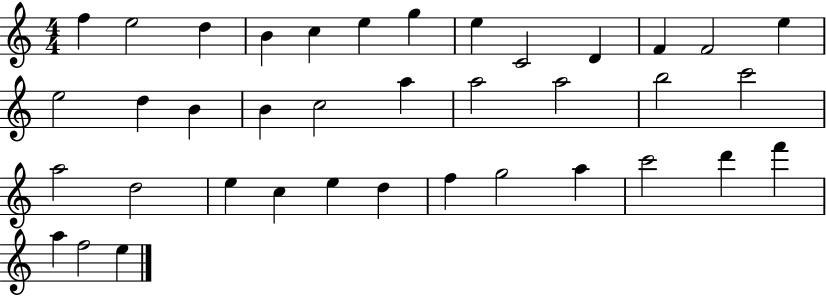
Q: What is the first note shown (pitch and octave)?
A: F5